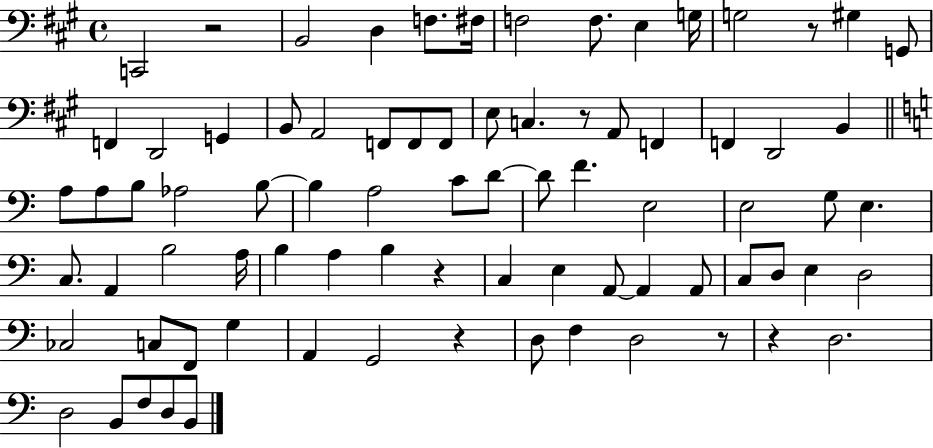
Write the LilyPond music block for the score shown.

{
  \clef bass
  \time 4/4
  \defaultTimeSignature
  \key a \major
  c,2 r2 | b,2 d4 f8. fis16 | f2 f8. e4 g16 | g2 r8 gis4 g,8 | \break f,4 d,2 g,4 | b,8 a,2 f,8 f,8 f,8 | e8 c4. r8 a,8 f,4 | f,4 d,2 b,4 | \break \bar "||" \break \key a \minor a8 a8 b8 aes2 b8~ | b4 a2 c'8 d'8~ | d'8 f'4. e2 | e2 g8 e4. | \break c8. a,4 b2 a16 | b4 a4 b4 r4 | c4 e4 a,8~ a,4 a,8 | c8 d8 e4 d2 | \break ces2 c8 f,8 g4 | a,4 g,2 r4 | d8 f4 d2 r8 | r4 d2. | \break d2 b,8 f8 d8 b,8 | \bar "|."
}